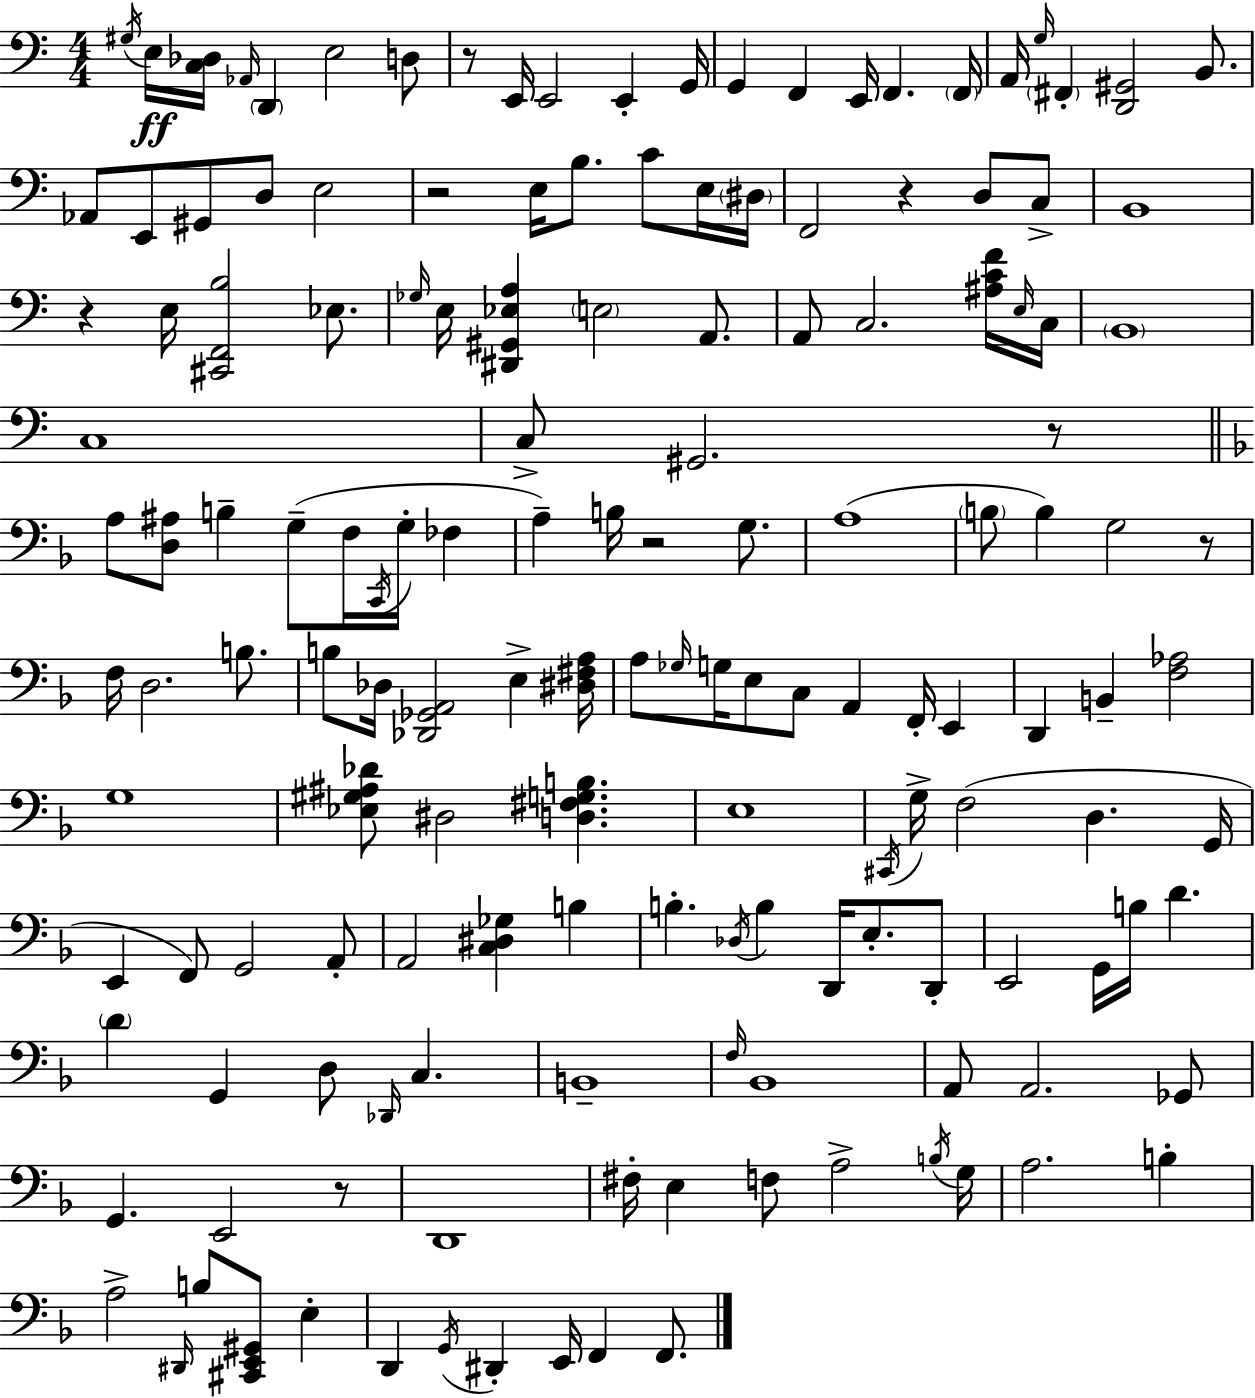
{G#3/s} E3/s [C3,Db3]/s {Ab2/s} D2/q E3/h D3/e R/e E2/s E2/h E2/q G2/s G2/q F2/q E2/s F2/q. F2/s A2/s {G3/s} F#2/q [D2,G#2]/h B2/e. Ab2/e E2/e G#2/e D3/e E3/h R/h E3/s B3/e. C4/e E3/s D#3/s F2/h R/q D3/e C3/e B2/w R/q E3/s [C#2,F2,B3]/h Eb3/e. {Gb3/s} E3/s [D#2,G#2,Eb3,A3]/q E3/h A2/e. A2/e C3/h. [A#3,C4,F4]/s {E3/s} C3/s B2/w C3/w C3/e G#2/h. R/e A3/e [D3,A#3]/e B3/q G3/e F3/s {C2/s} G3/s Fb3/q A3/q B3/s R/h G3/e. A3/w B3/e B3/q G3/h R/e F3/s D3/h. B3/e. B3/e Db3/s [Db2,Gb2,A2]/h E3/q [D#3,F#3,A3]/s A3/e {Gb3/s} G3/s E3/e C3/e A2/q F2/s E2/q D2/q B2/q [F3,Ab3]/h G3/w [Eb3,G#3,A#3,Db4]/e D#3/h [D3,F#3,G3,B3]/q. E3/w {C#2/s} G3/s F3/h D3/q. G2/s E2/q F2/e G2/h A2/e A2/h [C3,D#3,Gb3]/q B3/q B3/q. {Db3/s} B3/q D2/s E3/e. D2/e E2/h G2/s B3/s D4/q. D4/q G2/q D3/e {Db2/s} C3/q. B2/w {F3/s} Bb2/w A2/e A2/h. Gb2/e G2/q. E2/h R/e D2/w F#3/s E3/q F3/e A3/h {B3/s} G3/s A3/h. B3/q A3/h {D#2/s} B3/e [C#2,E2,G#2]/e E3/q D2/q {G2/s} D#2/q E2/s F2/q F2/e.